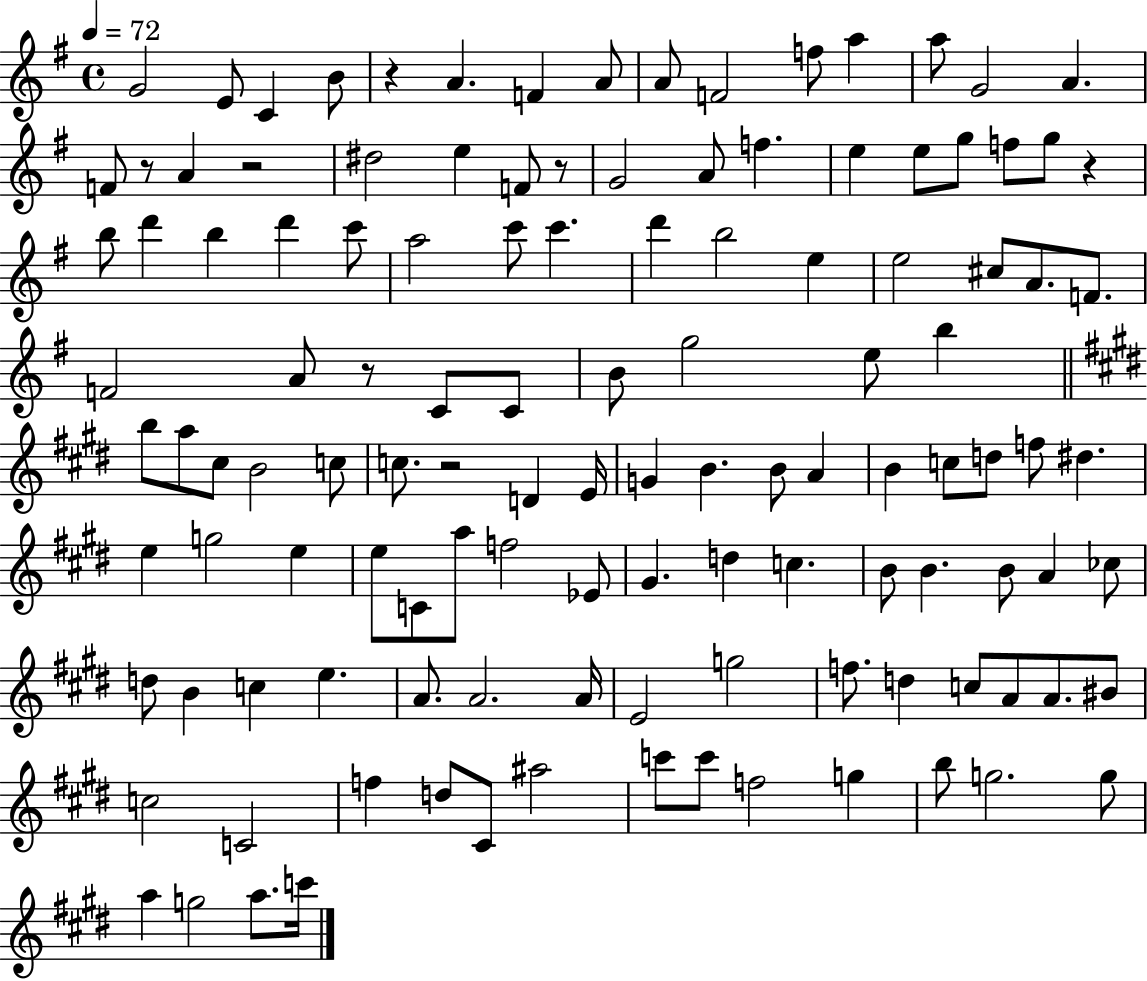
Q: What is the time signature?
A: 4/4